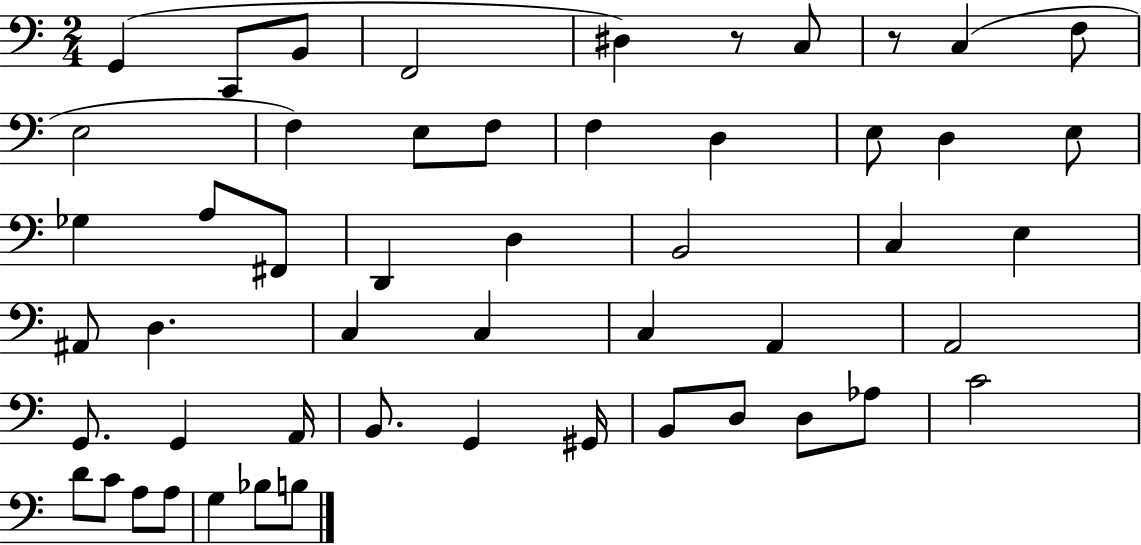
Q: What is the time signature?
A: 2/4